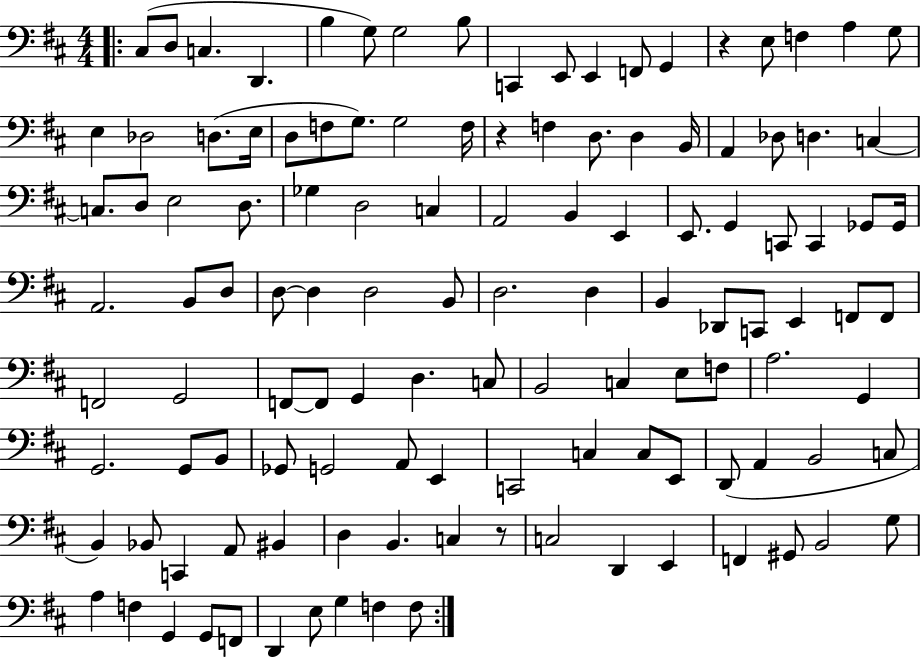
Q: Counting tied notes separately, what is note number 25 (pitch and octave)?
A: G3